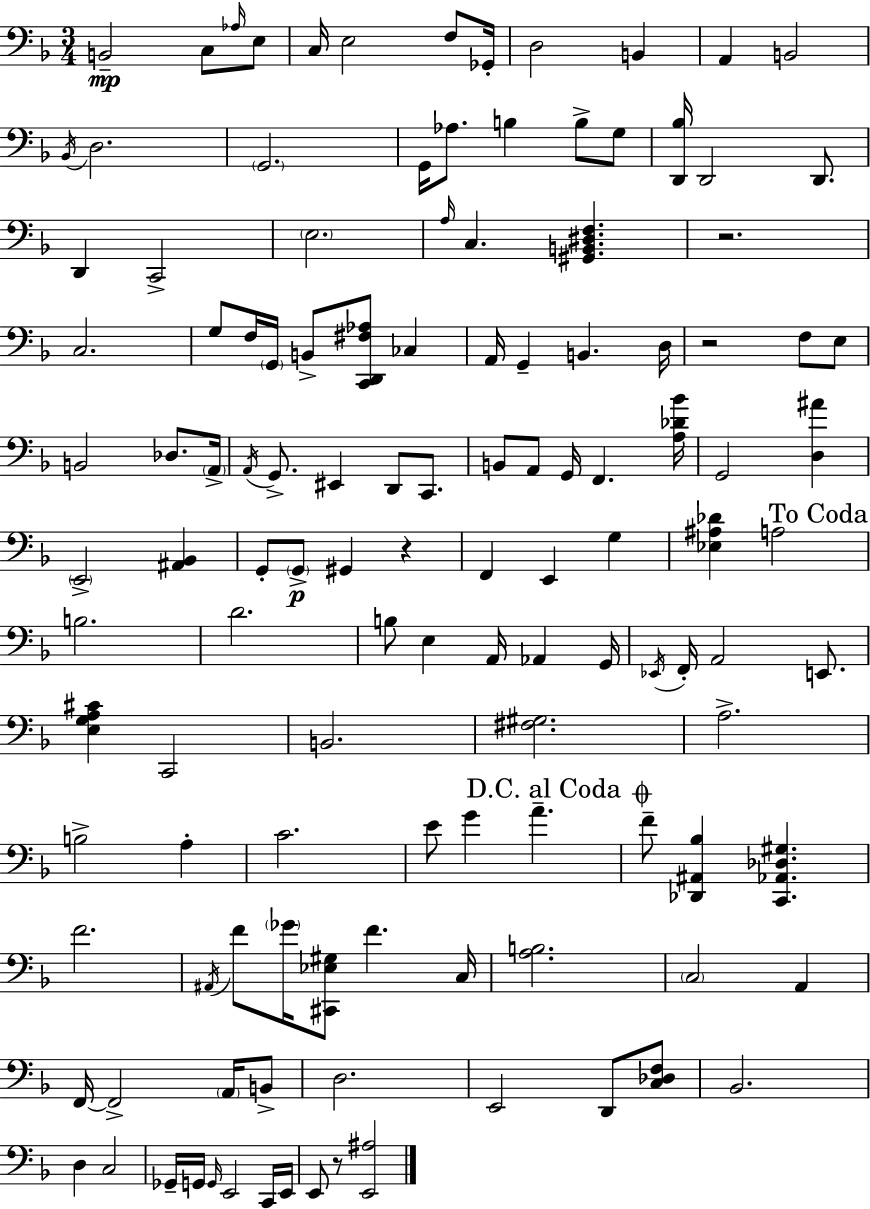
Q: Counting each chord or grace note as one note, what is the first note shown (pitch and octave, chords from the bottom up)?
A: B2